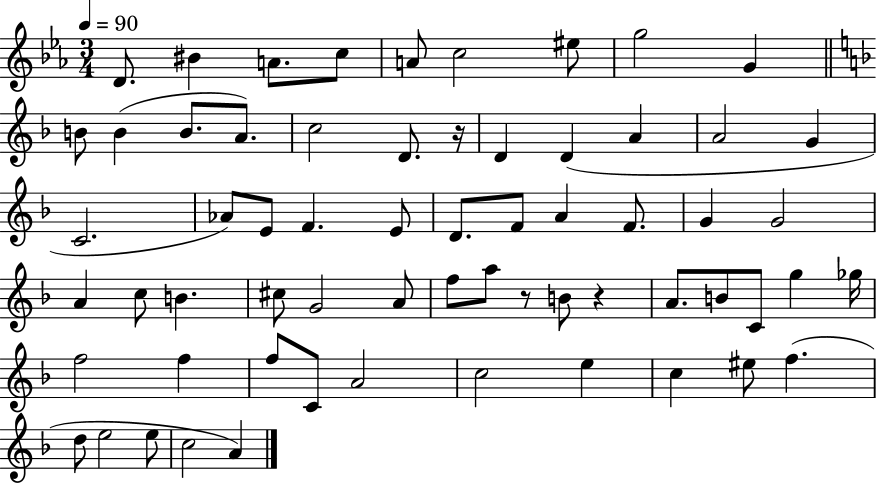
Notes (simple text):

D4/e. B#4/q A4/e. C5/e A4/e C5/h E#5/e G5/h G4/q B4/e B4/q B4/e. A4/e. C5/h D4/e. R/s D4/q D4/q A4/q A4/h G4/q C4/h. Ab4/e E4/e F4/q. E4/e D4/e. F4/e A4/q F4/e. G4/q G4/h A4/q C5/e B4/q. C#5/e G4/h A4/e F5/e A5/e R/e B4/e R/q A4/e. B4/e C4/e G5/q Gb5/s F5/h F5/q F5/e C4/e A4/h C5/h E5/q C5/q E#5/e F5/q. D5/e E5/h E5/e C5/h A4/q